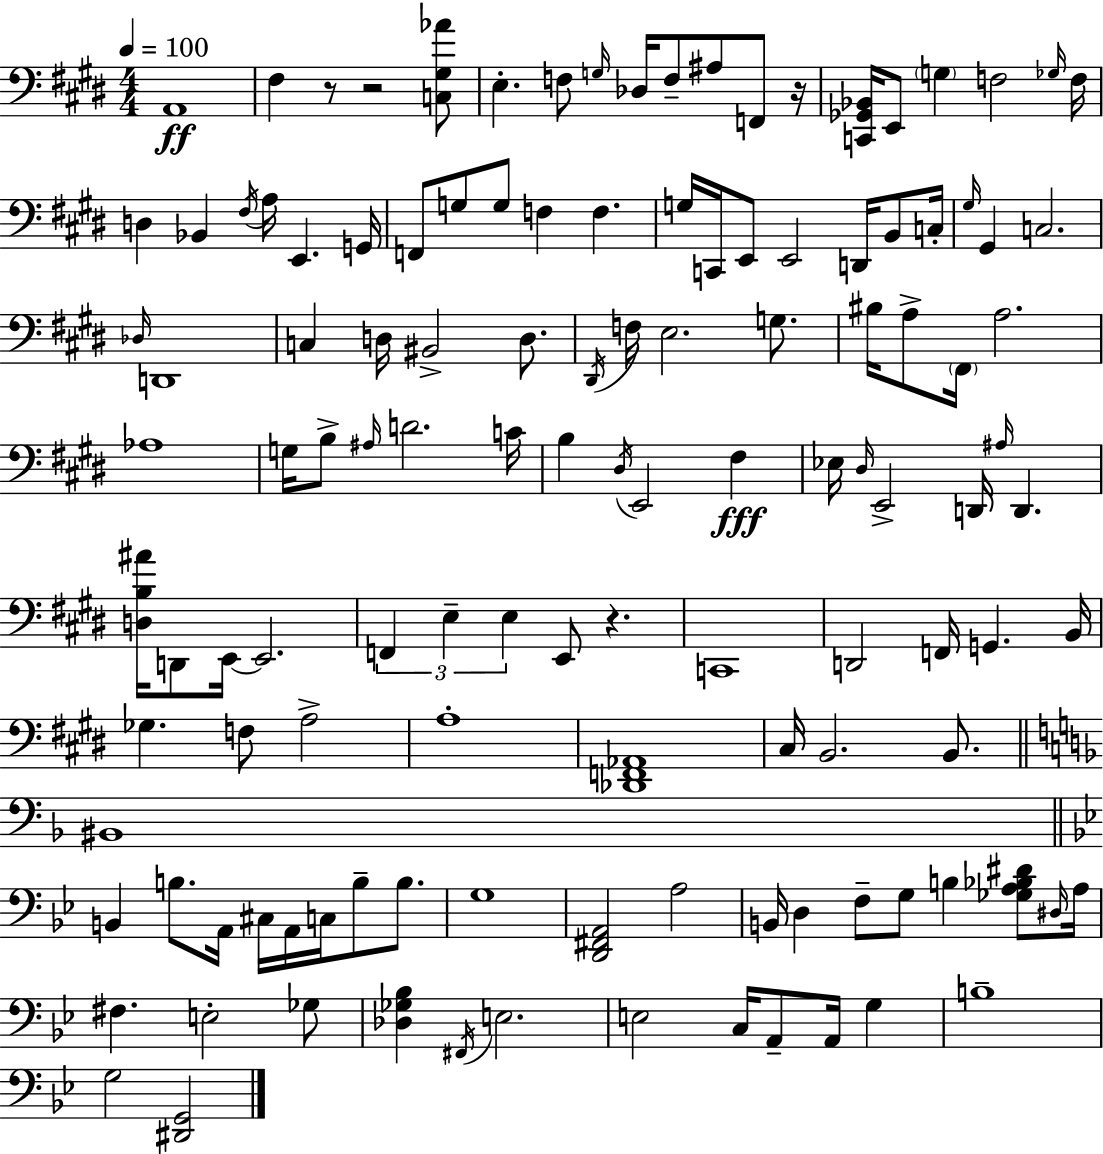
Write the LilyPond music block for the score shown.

{
  \clef bass
  \numericTimeSignature
  \time 4/4
  \key e \major
  \tempo 4 = 100
  a,1\ff | fis4 r8 r2 <c gis aes'>8 | e4.-. f8 \grace { g16 } des16 f8-- ais8 f,8 r16 | <c, ges, bes,>16 e,8 \parenthesize g4 f2 \grace { ges16 } f16 | \break d4 bes,4 \acciaccatura { fis16 } a16 e,4. g,16 | f,8 g8 g8 f4 f4. | g16 c,16 e,8 e,2 d,16 b,8 c16-. | \grace { gis16 } gis,4 c2. | \break \grace { des16 } d,1 | c4 d16 bis,2-> d8. | \acciaccatura { dis,16 } f16 e2. g8. | bis16 a8-> \parenthesize fis,16 a2. | \break aes1 | g16 b8-> \grace { ais16 } d'2. c'16 | b4 \acciaccatura { dis16 } e,2 fis4\fff | ees16 \grace { dis16 } e,2-> d,16 \grace { ais16 } d,4. | \break <d b ais'>16 d,8 e,16~ e,2. | \tuplet 3/2 { f,4 e4-- e4 } e,8 r4. | c,1 | d,2 f,16 g,4. b,16 | \break ges4. f8 a2-> | a1-. | <des, f, aes,>1 | cis16 b,2. b,8. | \break \bar "||" \break \key d \minor bis,1 | \bar "||" \break \key bes \major b,4 b8. a,16 cis16 a,16 c16 b8-- b8. | g1 | <d, fis, a,>2 a2 | b,16 d4 f8-- g8 b4 <ges a bes dis'>8 \grace { dis16 } a16 | \break fis4. e2-. ges8 | <des ges bes>4 \acciaccatura { fis,16 } e2. | e2 c16 a,8-- a,16 g4 | b1-- | \break g2 <dis, g,>2 | \bar "|."
}